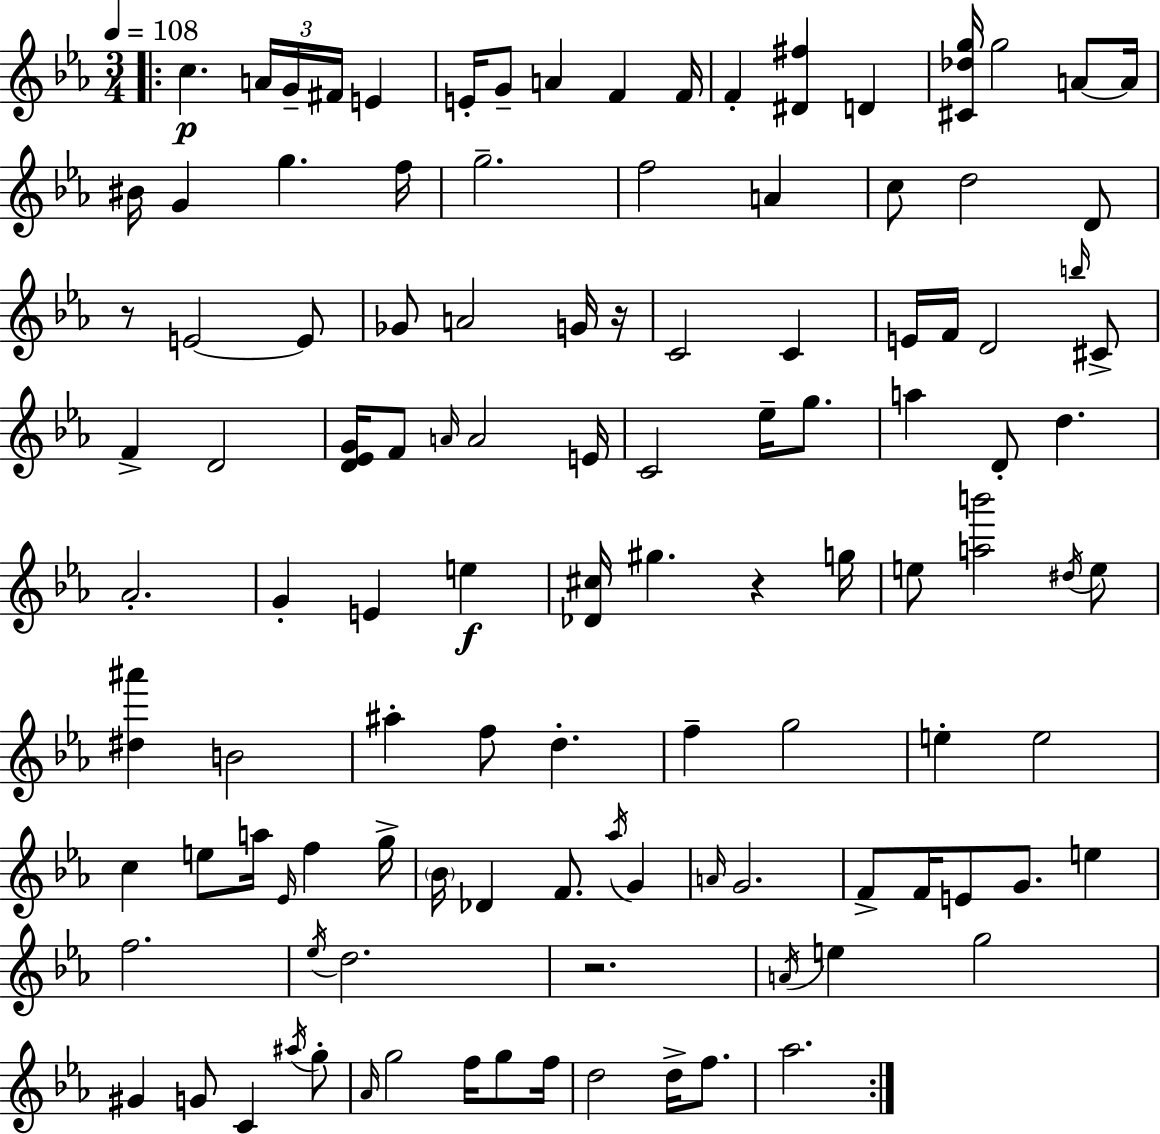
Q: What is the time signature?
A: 3/4